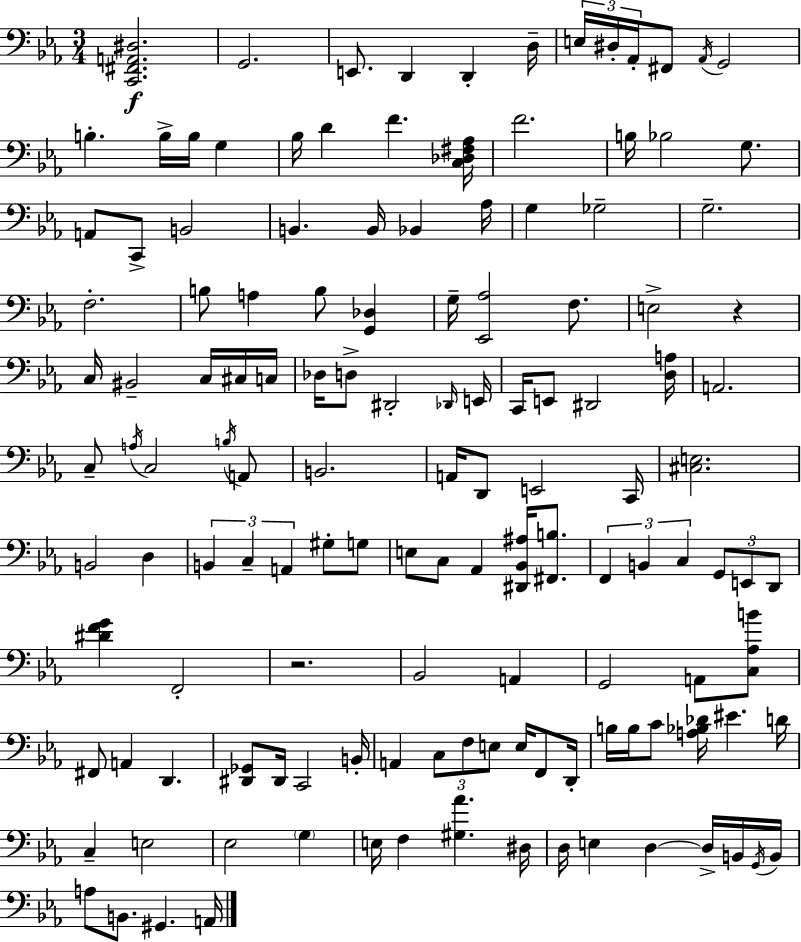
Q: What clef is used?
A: bass